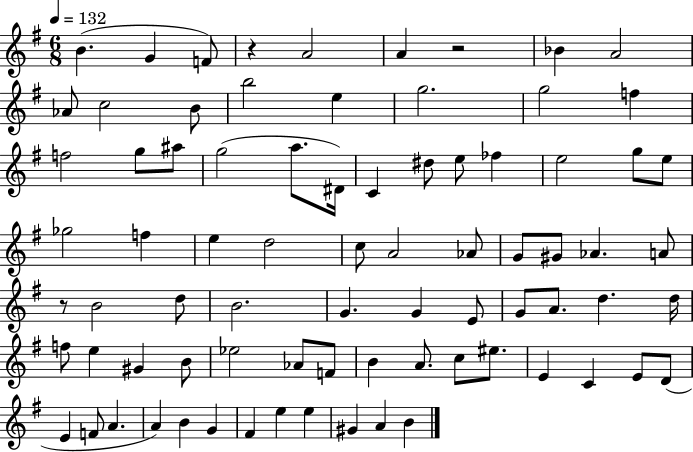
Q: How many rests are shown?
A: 3